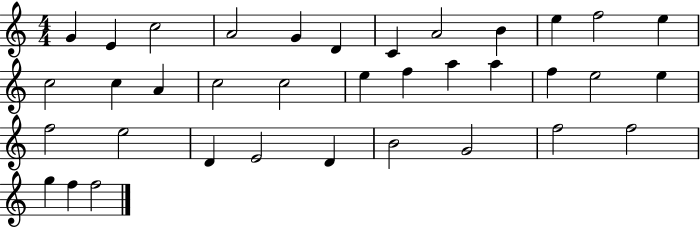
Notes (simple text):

G4/q E4/q C5/h A4/h G4/q D4/q C4/q A4/h B4/q E5/q F5/h E5/q C5/h C5/q A4/q C5/h C5/h E5/q F5/q A5/q A5/q F5/q E5/h E5/q F5/h E5/h D4/q E4/h D4/q B4/h G4/h F5/h F5/h G5/q F5/q F5/h